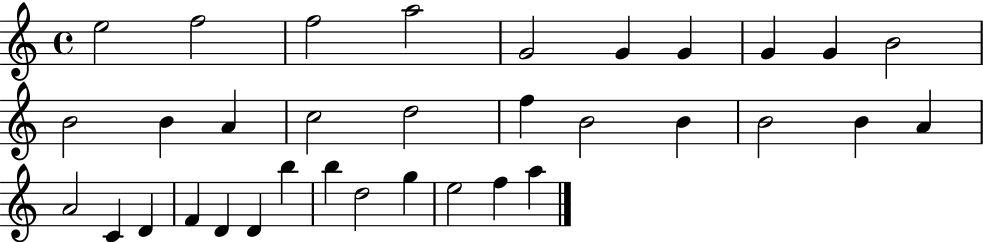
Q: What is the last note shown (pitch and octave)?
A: A5